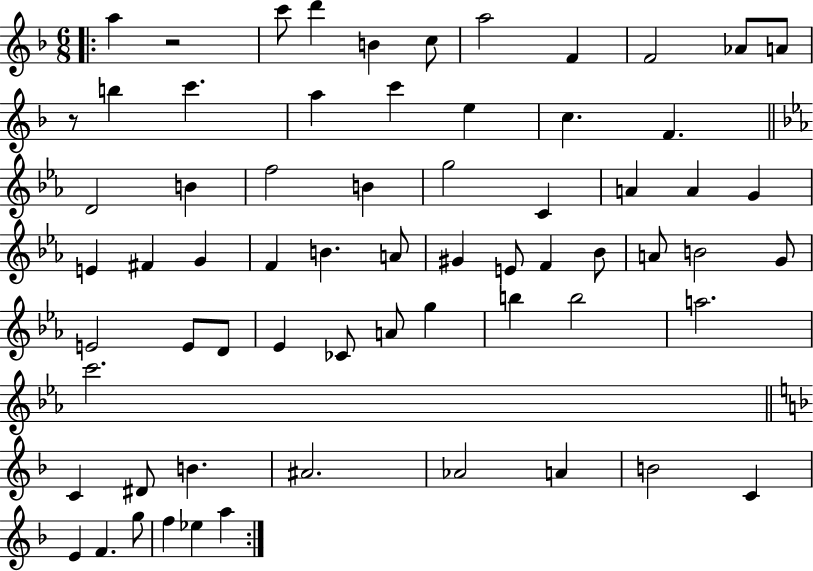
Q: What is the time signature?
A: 6/8